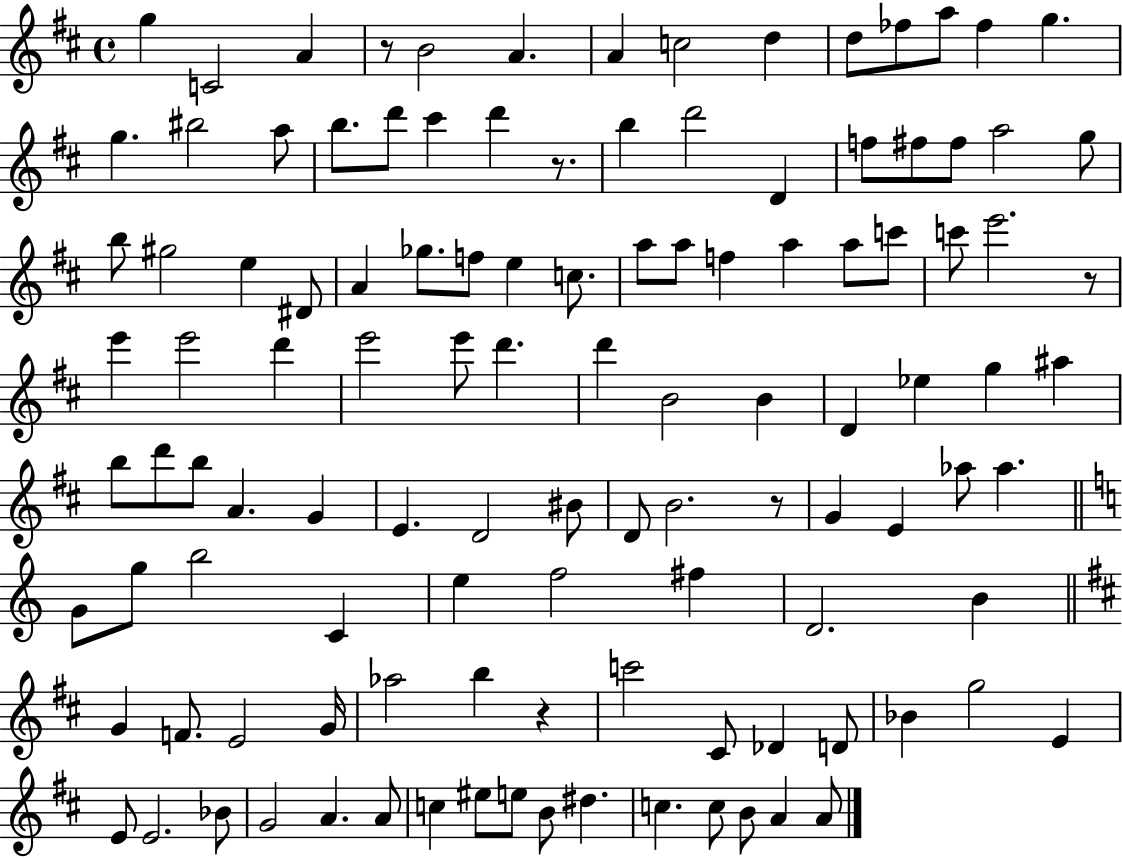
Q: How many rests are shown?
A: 5